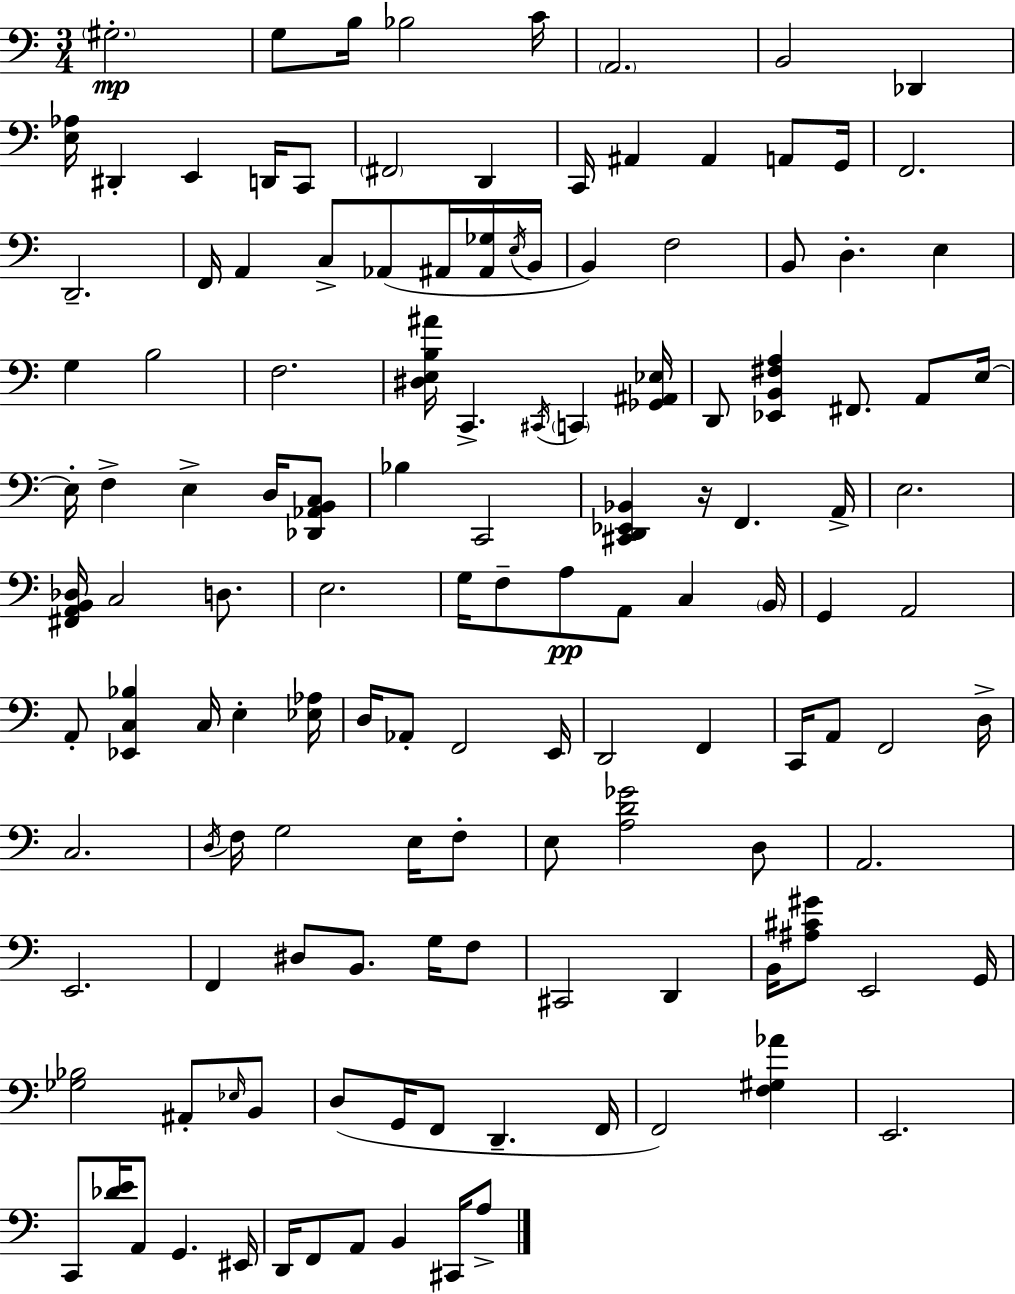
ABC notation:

X:1
T:
M:3/4
L:1/8
K:Am clef=bass
!mp!.^G,6 | G, B,/2 _B,4 C/2 | A,,6 | B,,4 _D,,2 |
[E,_A,]/2 .^D,,2 E,,2 =D,,/2 C,, | ^F,,4 D,,2 | C,,/2 ^A,,2 ^A,,2 =A,, G,,/2 | F,,6 |
!tenuto!D,,6 | F,,/2 A,,2 !accent!C, (_A,, ^A,,/2 [^A,,_G,]/2 {/E,/2} B,,/2 | B,,2) F,4 | B,, .D,3 E,2 |
G,2 B,4 | F,6 | [^D,E,B,^A]/2 !accent!C,,3 {/^C,,/2} =C,,2 [_G,,^A,,_E,]/2 | D,, [_E,,B,,^F,A,]2 ^F,,3/2 A,, =E,/2- |
.E,/2 !accent!F,2 !accent!E,2 D,/2 [_D,,_A,,B,,C,] | _B,2 C,,4 | [^C,,D,,_E,,_B,,]2 z/2 F,,3 !accent!A,,/2 | E,6 |
[^F,,A,,B,,_D,]/2 C,4 =D,3/2 | E,6 | G,/2 !tenuto!F, !pp!A, A,, C,2 B,,/2 | G,,2 A,,4 |
.A,, [_E,,C,_B,]2 C,/2 .=E,2 [_E,_A,]/2 | D,/2 ._A,, F,,4 E,,/2 | D,,4 F,,2 | C,,/2 A,, F,,4 !accent!D,/2 |
C,6 | {/D,/2} F,/2 G,4 E,/2 .F, | E, [A,D_G]4 D, | A,,6 |
E,,6 | F,,2 ^D, B,,3/2 G,/2 F, | ^C,,4 D,,2 | B,,/2 [^A,^C^G] E,,4 =G,,/2 |
[_G,_B,]4 .^A,, {_E,/2} =B,, | (D, G,,/2 F,, !tenuto!D,,3 F,,/2 | F,,4) [F,^G,_A]2 | E,,6 |
C,, [_DE]/2 A,, G,,3 ^E,,/2 | D,,/2 F,, A,, B,,2 ^C,,/2 !accent!A, |]